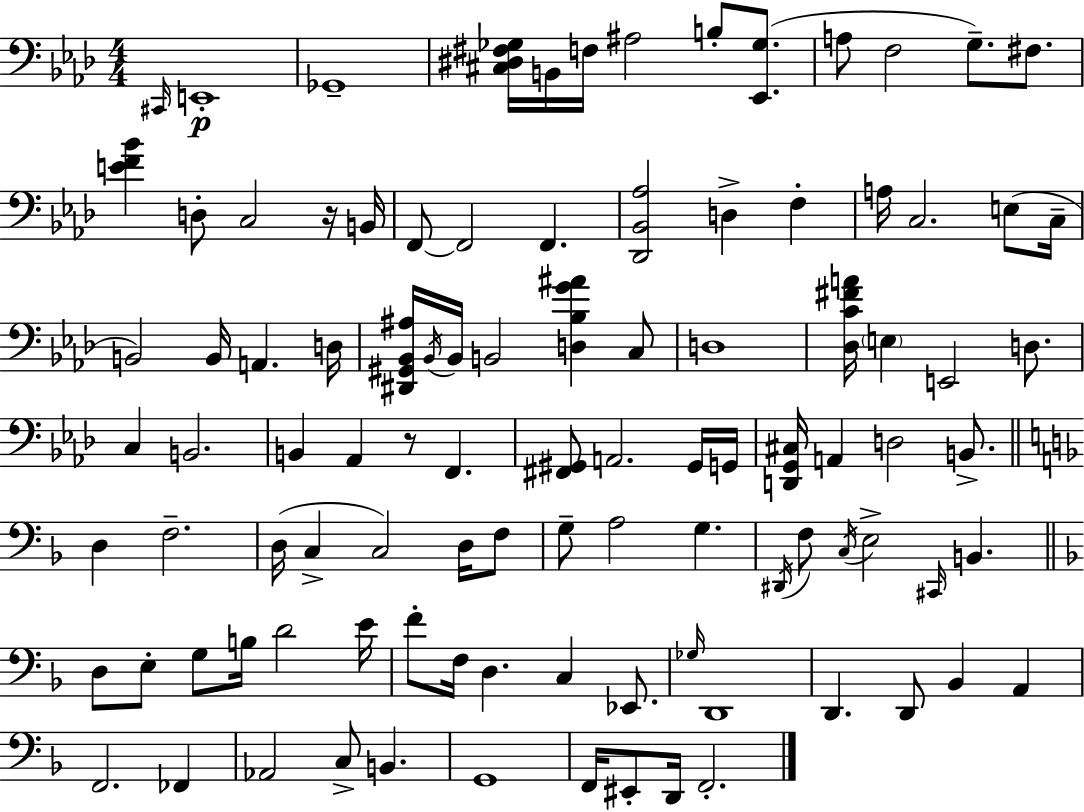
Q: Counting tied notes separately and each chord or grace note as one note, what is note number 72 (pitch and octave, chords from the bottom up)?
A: D3